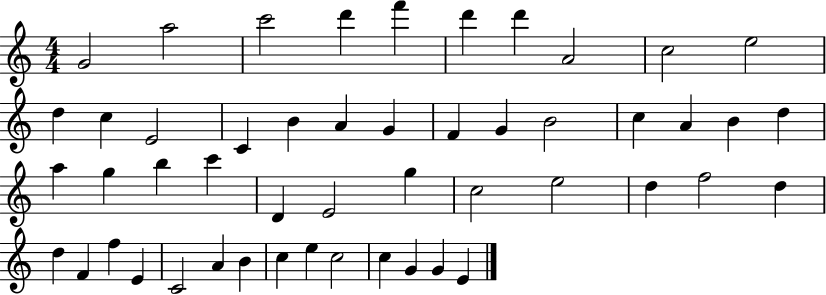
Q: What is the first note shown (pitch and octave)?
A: G4